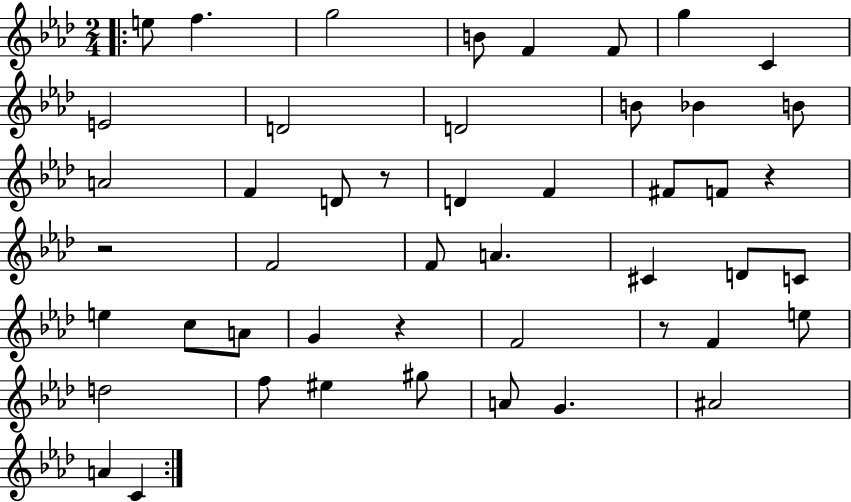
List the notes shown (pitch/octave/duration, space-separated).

E5/e F5/q. G5/h B4/e F4/q F4/e G5/q C4/q E4/h D4/h D4/h B4/e Bb4/q B4/e A4/h F4/q D4/e R/e D4/q F4/q F#4/e F4/e R/q R/h F4/h F4/e A4/q. C#4/q D4/e C4/e E5/q C5/e A4/e G4/q R/q F4/h R/e F4/q E5/e D5/h F5/e E#5/q G#5/e A4/e G4/q. A#4/h A4/q C4/q